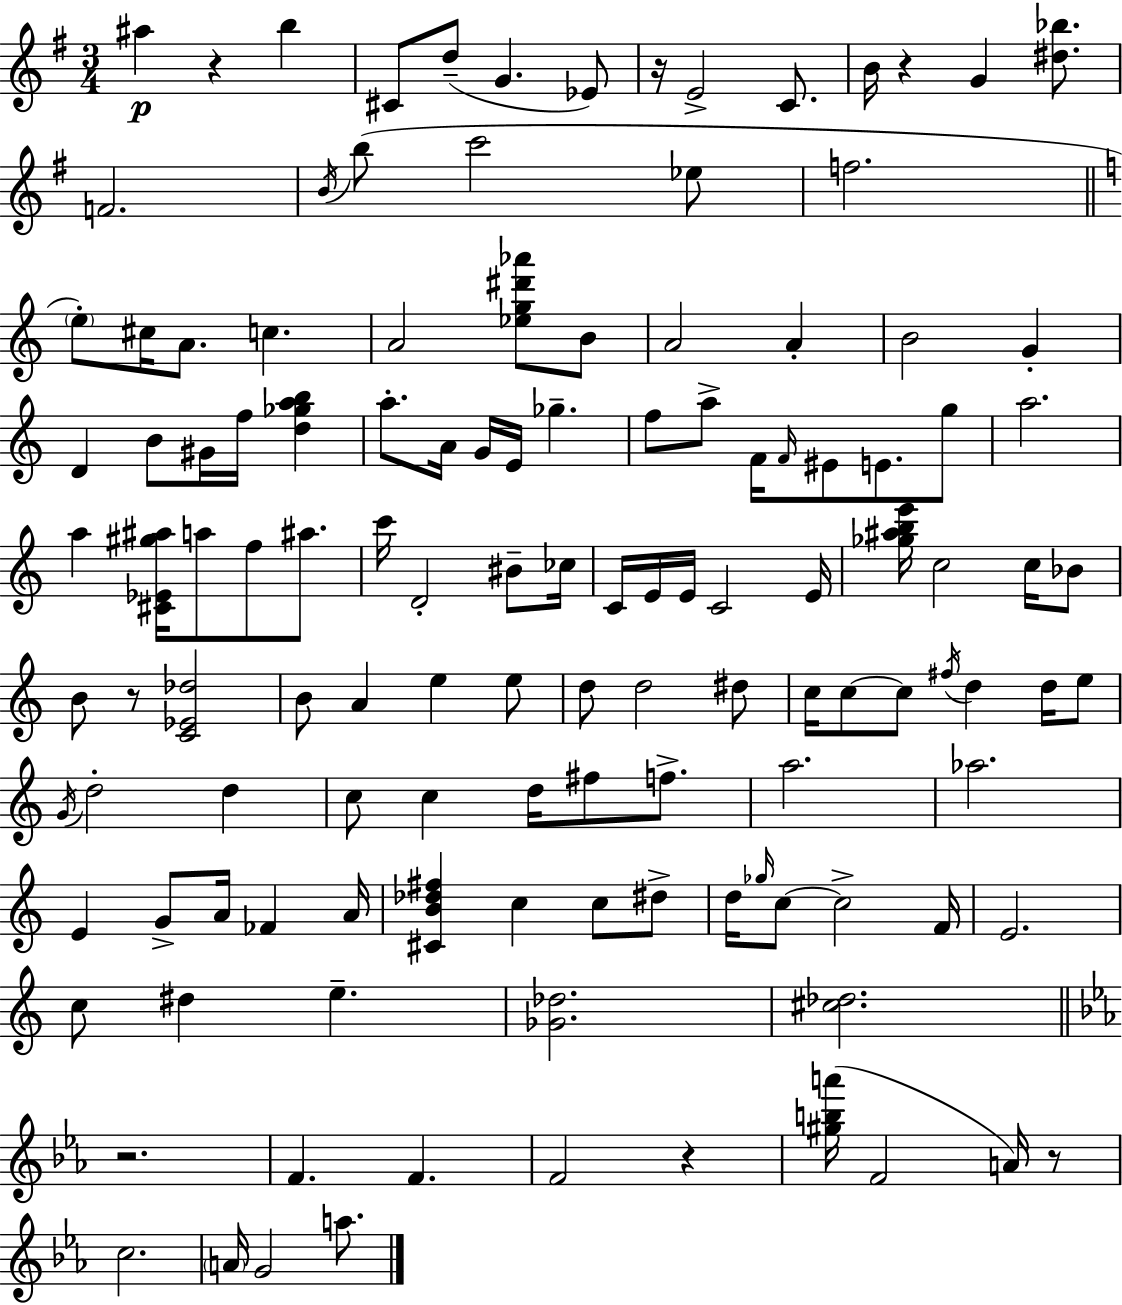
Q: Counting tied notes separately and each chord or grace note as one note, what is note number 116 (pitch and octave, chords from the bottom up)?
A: A4